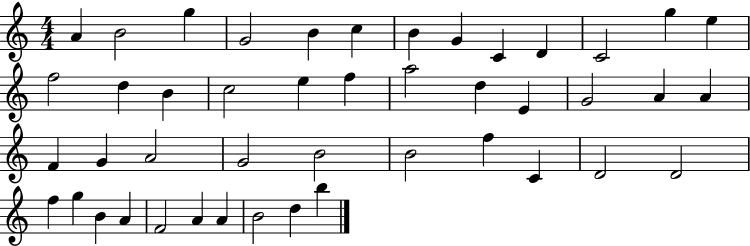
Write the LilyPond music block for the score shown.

{
  \clef treble
  \numericTimeSignature
  \time 4/4
  \key c \major
  a'4 b'2 g''4 | g'2 b'4 c''4 | b'4 g'4 c'4 d'4 | c'2 g''4 e''4 | \break f''2 d''4 b'4 | c''2 e''4 f''4 | a''2 d''4 e'4 | g'2 a'4 a'4 | \break f'4 g'4 a'2 | g'2 b'2 | b'2 f''4 c'4 | d'2 d'2 | \break f''4 g''4 b'4 a'4 | f'2 a'4 a'4 | b'2 d''4 b''4 | \bar "|."
}